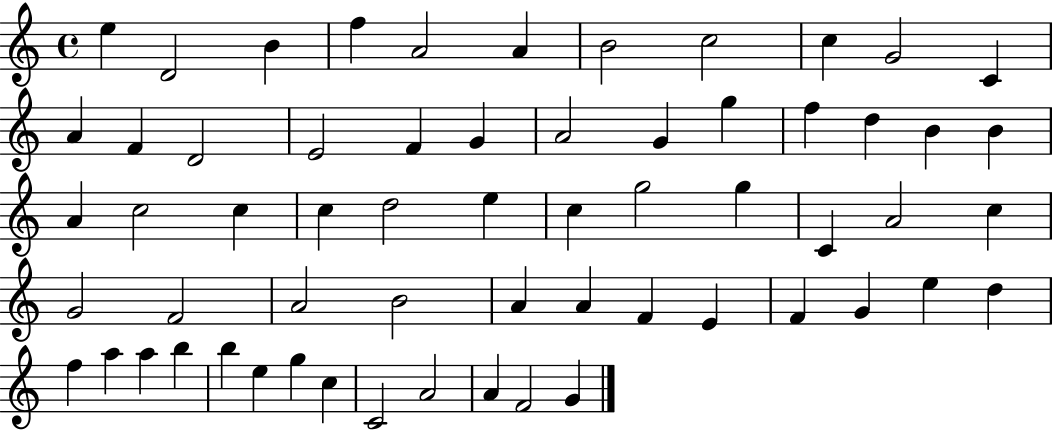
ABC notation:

X:1
T:
M:C
L:1/8
K:C
e2 D4 B2 | f2 A4 A2 | B4 c4 | c2 G4 C2 |
A2 F2 D4 | E4 F2 G2 | A4 G2 g2 | f2 d2 B2 B2 |
A2 c4 c2 | c2 d4 e2 | c2 g4 g2 | C2 A4 c2 |
G4 F4 | A4 B4 | A2 A2 F2 E2 | F2 G2 e2 d2 |
f2 a2 a2 b2 | b2 e2 g2 c2 | C4 A4 | A2 F4 G2 |]